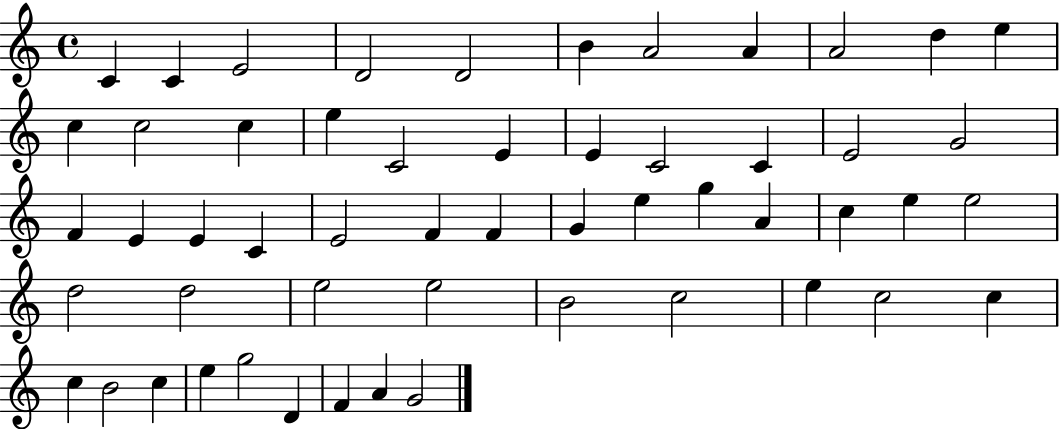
X:1
T:
M:C
L:1/8
K:C
C2 C2 E4 | D4 D4 | B2 A4 A2 | A4 d2 e2 |
c2 c4 c2 | e2 C4 E2 | E2 C4 C2 | E4 G4 |
F2 E2 E2 C2 | E4 F2 F2 | G2 e2 g2 A2 | c2 e2 e4 |
d4 d4 | e4 e4 | B4 c4 | e2 c4 c2 |
c2 B4 c2 | e2 g4 D2 | F2 A2 G4 |]